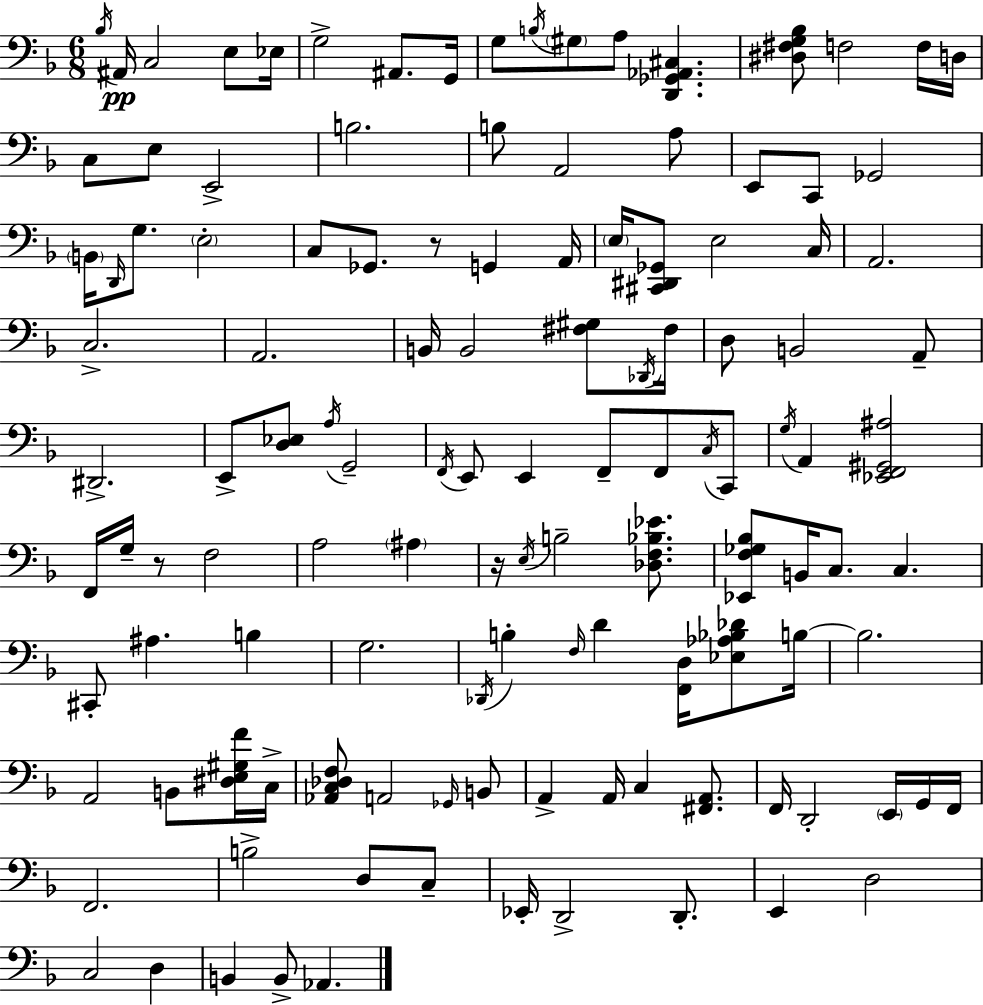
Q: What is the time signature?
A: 6/8